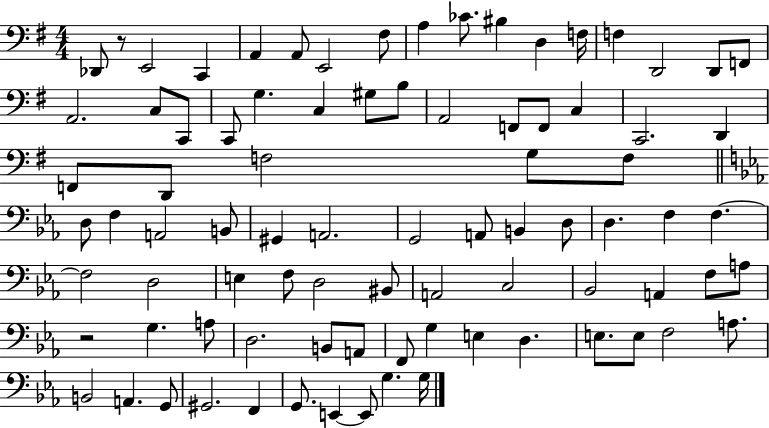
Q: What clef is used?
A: bass